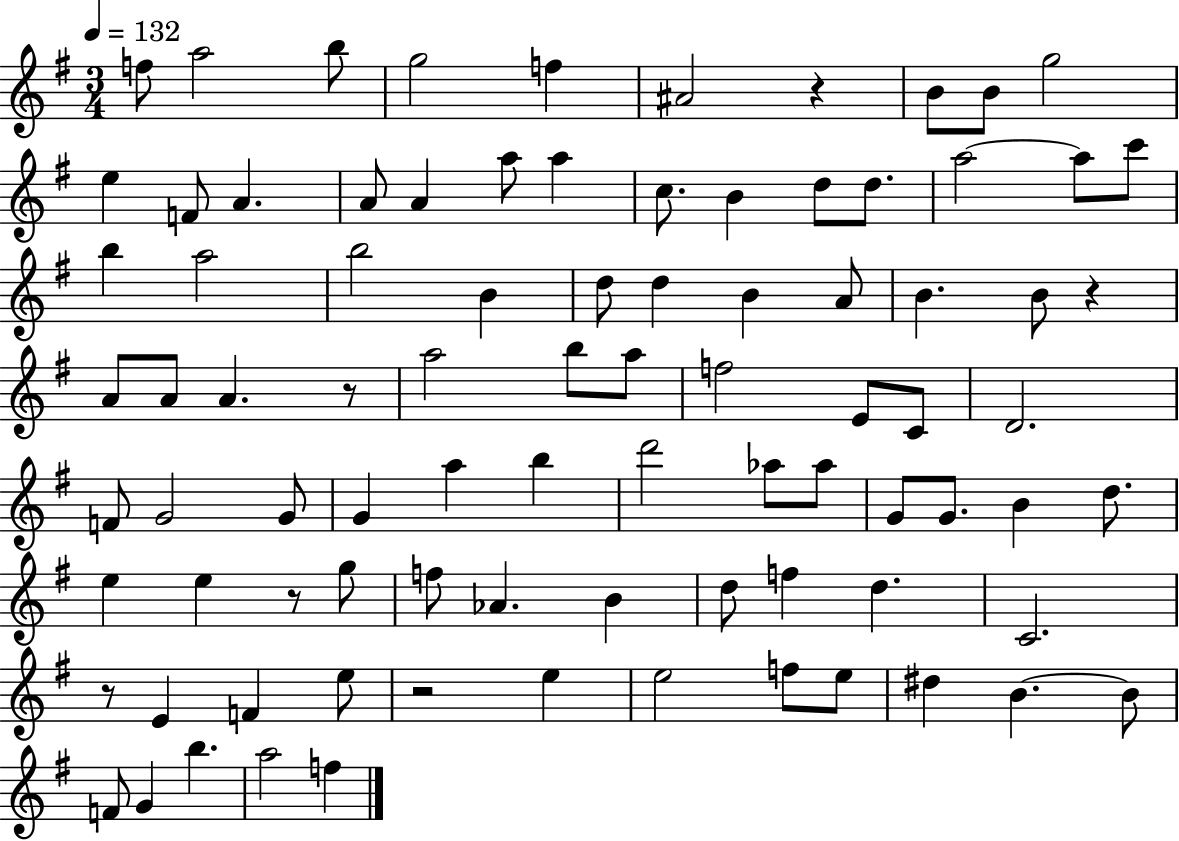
X:1
T:
M:3/4
L:1/8
Q:1/4=132
K:G
=f a4 b | g4 =f2 | ^A4 z2 | B B g4 |
e2 =F A3 | A A2 a a2 | c3/2 B2 d d3/2 | a4- a c' |
b2 a4 | b4 B2 | d d2 B2 A | B3 B z2 |
A A A3 z | a4 b a | =f4 E C | D6 |
=F G4 G | G2 a2 b2 | d'4 _a _a | G G3/2 B2 d3/2 |
e2 e2 z g | =f _A3 B2 | d =f2 d3 | C6 |
z E2 =F2 e | z4 e2 | e4 =f e | ^d2 B3- B |
=F G2 b3 | a4 =f2 |]